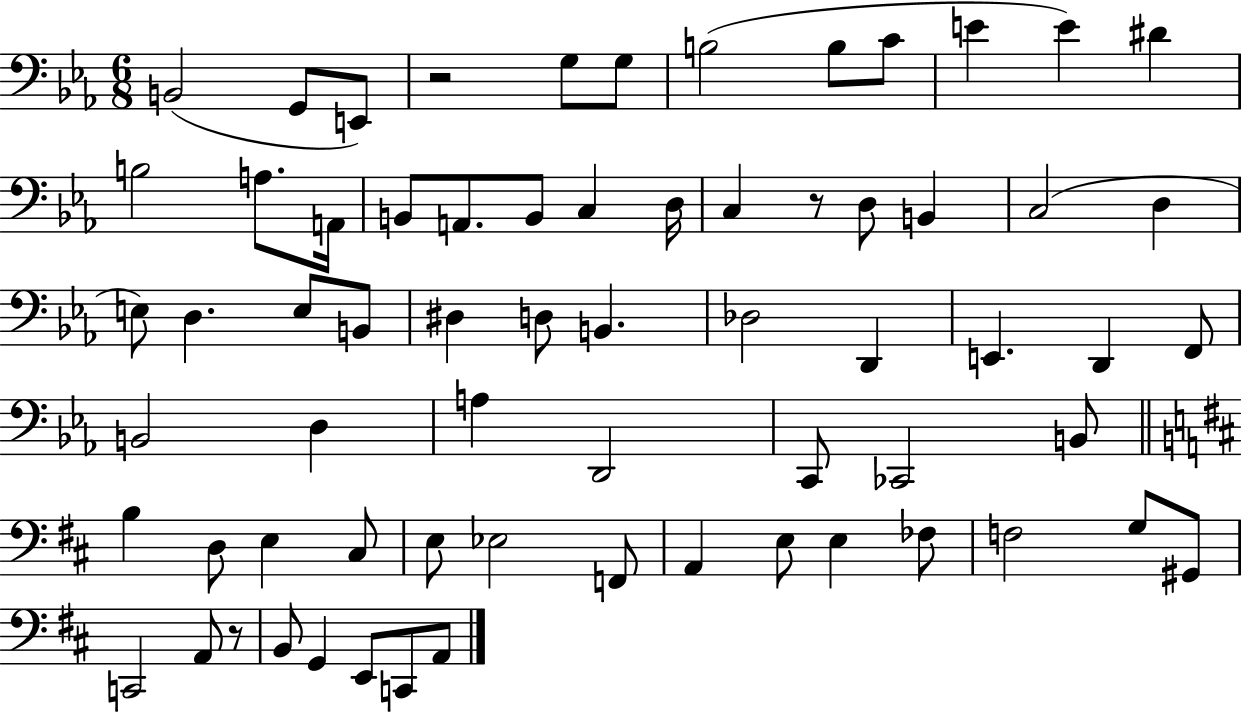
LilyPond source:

{
  \clef bass
  \numericTimeSignature
  \time 6/8
  \key ees \major
  b,2( g,8 e,8) | r2 g8 g8 | b2( b8 c'8 | e'4 e'4) dis'4 | \break b2 a8. a,16 | b,8 a,8. b,8 c4 d16 | c4 r8 d8 b,4 | c2( d4 | \break e8) d4. e8 b,8 | dis4 d8 b,4. | des2 d,4 | e,4. d,4 f,8 | \break b,2 d4 | a4 d,2 | c,8 ces,2 b,8 | \bar "||" \break \key d \major b4 d8 e4 cis8 | e8 ees2 f,8 | a,4 e8 e4 fes8 | f2 g8 gis,8 | \break c,2 a,8 r8 | b,8 g,4 e,8 c,8 a,8 | \bar "|."
}